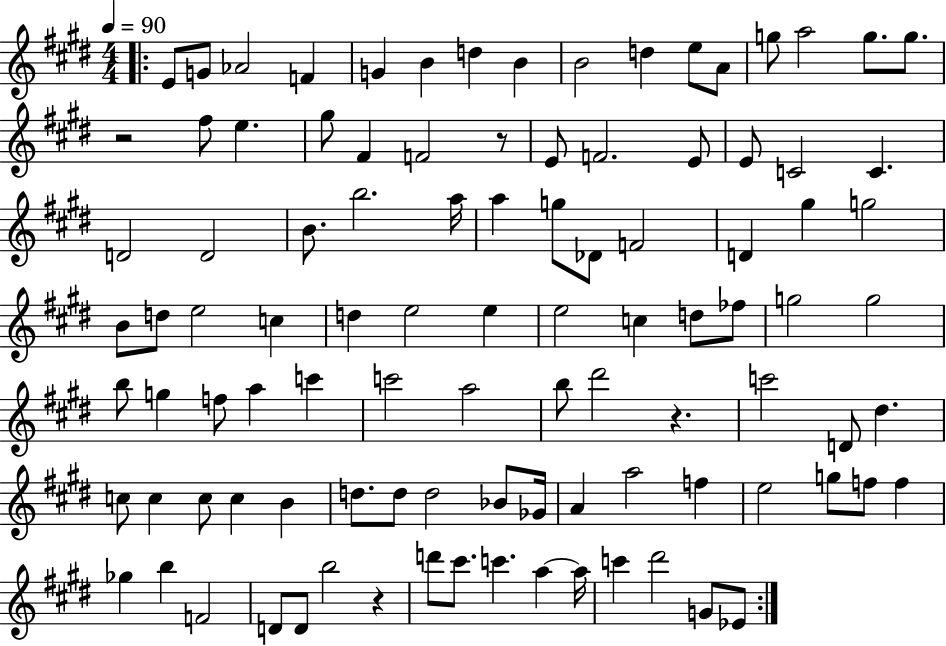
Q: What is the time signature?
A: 4/4